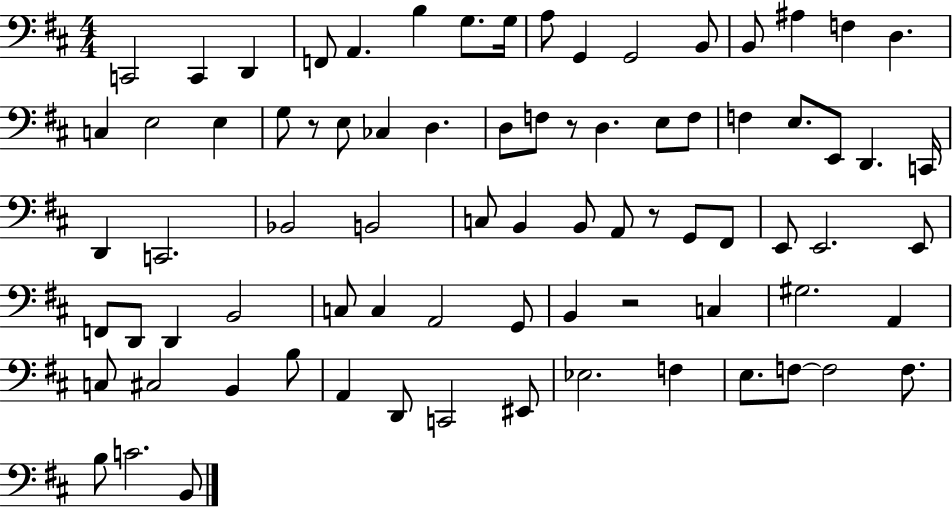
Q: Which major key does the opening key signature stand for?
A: D major